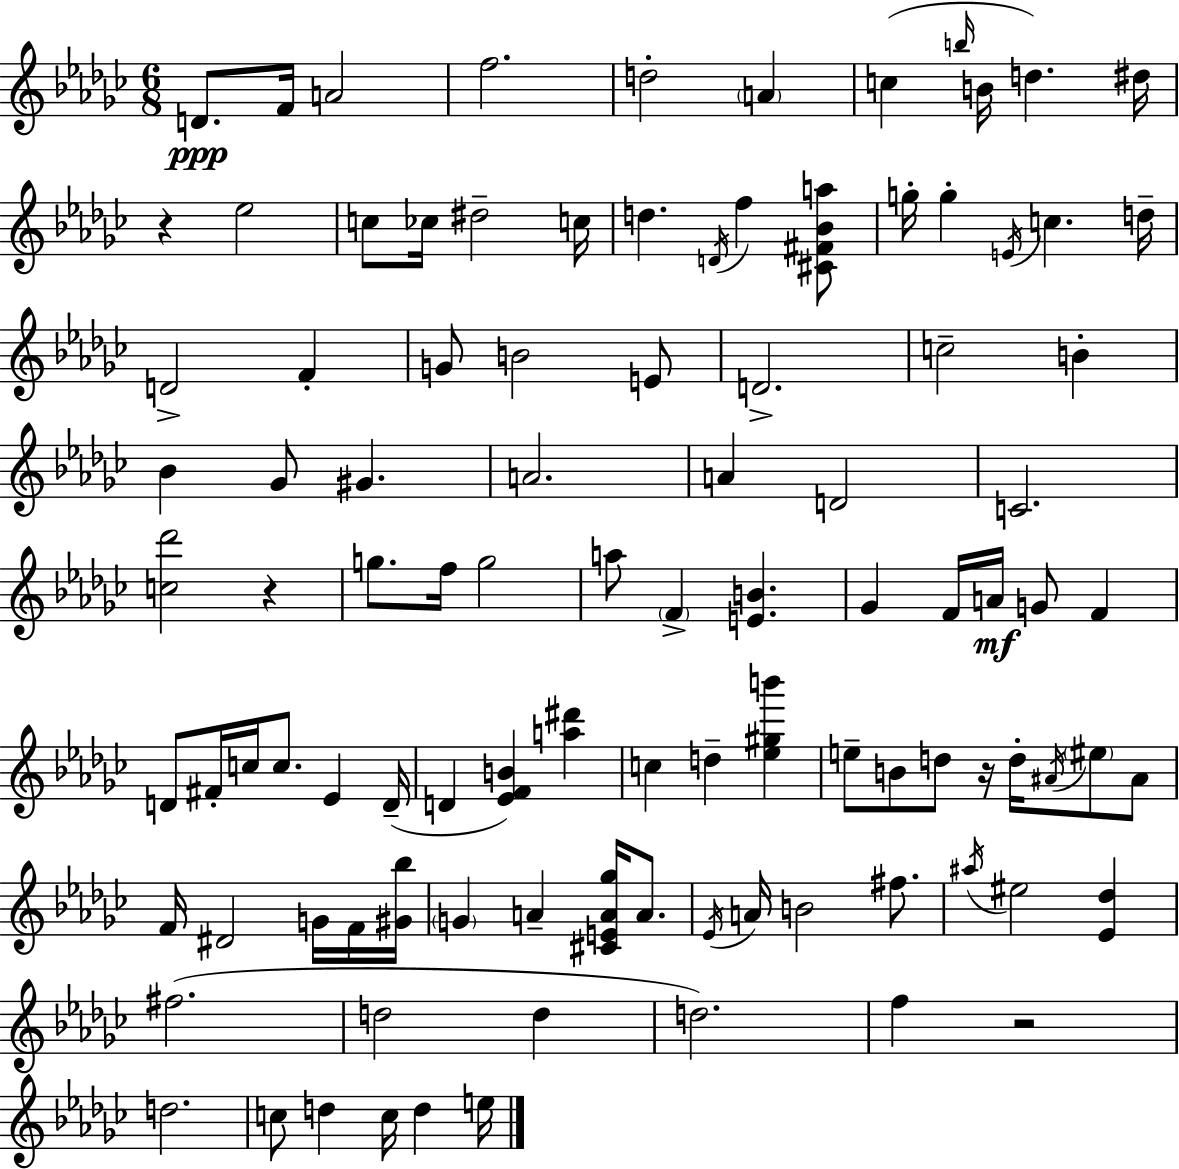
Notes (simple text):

D4/e. F4/s A4/h F5/h. D5/h A4/q C5/q {B5/s} B4/s D5/q. D#5/s R/q Eb5/h C5/e Cb5/s D#5/h C5/s D5/q. {D4/s} F5/q [C#4,F#4,Bb4,A5]/e G5/s G5/q {E4/s} C5/q. D5/s D4/h F4/q G4/e B4/h E4/e D4/h. C5/h B4/q Bb4/q Gb4/e G#4/q. A4/h. A4/q D4/h C4/h. [C5,Db6]/h R/q G5/e. F5/s G5/h A5/e F4/q [E4,B4]/q. Gb4/q F4/s A4/s G4/e F4/q D4/e F#4/s C5/s C5/e. Eb4/q D4/s D4/q [Eb4,F4,B4]/q [A5,D#6]/q C5/q D5/q [Eb5,G#5,B6]/q E5/e B4/e D5/e R/s D5/s {A#4/s} E#5/e A#4/e F4/s D#4/h G4/s F4/s [G#4,Bb5]/s G4/q A4/q [C#4,E4,A4,Gb5]/s A4/e. {Eb4/s} A4/s B4/h F#5/e. {A#5/s} E#5/h [Eb4,Db5]/q F#5/h. D5/h D5/q D5/h. F5/q R/h D5/h. C5/e D5/q C5/s D5/q E5/s